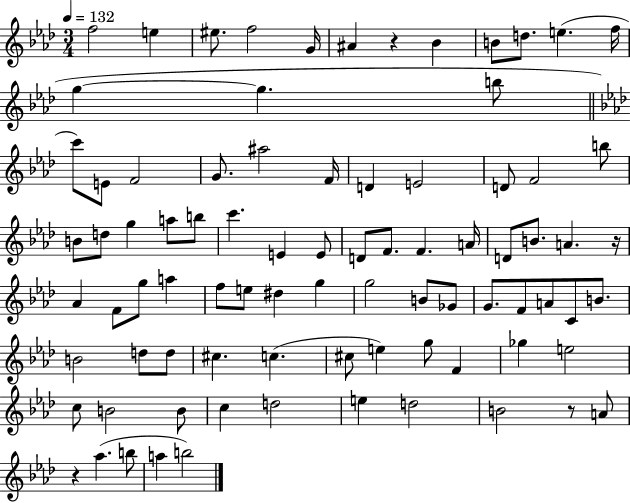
X:1
T:
M:3/4
L:1/8
Q:1/4=132
K:Ab
f4 =e2 | ^e3/2 f4 G/2 | ^A2 z2 B2 | =B =d3/2 (=e3 f/2 |
g2- g3 =b ||
K:Ab
c') =E F4 | G3/2 ^a4 F/2 | =D2 =E4 | =D F4 =b |
=B =d g2 =a =b | c'3 =E2 =E | =D F3/2 F3 =A/2 | =D =B3/2 =A3 z/2 |
A2 F g =a2 | f =e ^d2 g2 | g4 =B _G | G3/2 F =A C =B3/2 |
=B4 =d =d | ^c3 (=c3 | ^c =e2) g F2 | _g2 =e4 |
c =B4 =B | c2 =d4 | =e2 =d4 | =B4 z =A |
z2 (a3 =b | =a2 =b4) |]